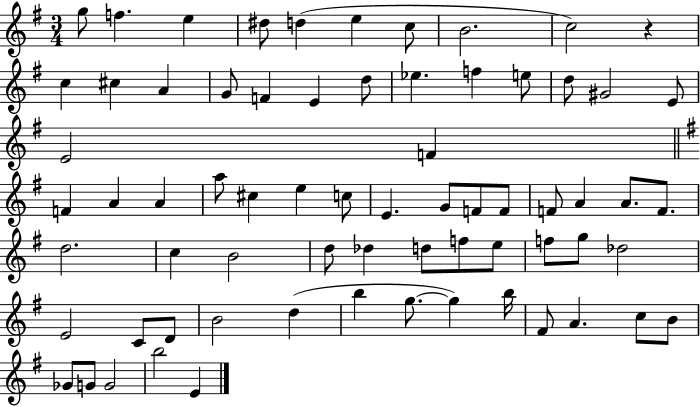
G5/e F5/q. E5/q D#5/e D5/q E5/q C5/e B4/h. C5/h R/q C5/q C#5/q A4/q G4/e F4/q E4/q D5/e Eb5/q. F5/q E5/e D5/e G#4/h E4/e E4/h F4/q F4/q A4/q A4/q A5/e C#5/q E5/q C5/e E4/q. G4/e F4/e F4/e F4/e A4/q A4/e. F4/e. D5/h. C5/q B4/h D5/e Db5/q D5/e F5/e E5/e F5/e G5/e Db5/h E4/h C4/e D4/e B4/h D5/q B5/q G5/e. G5/q B5/s F#4/e A4/q. C5/e B4/e Gb4/e G4/e G4/h B5/h E4/q